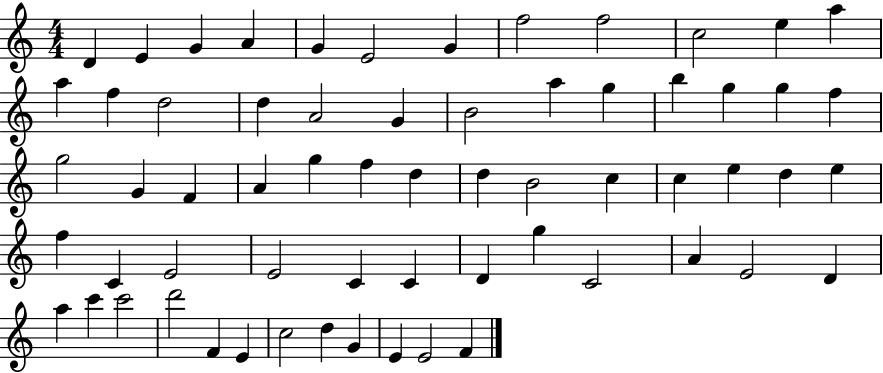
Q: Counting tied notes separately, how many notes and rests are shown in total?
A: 63